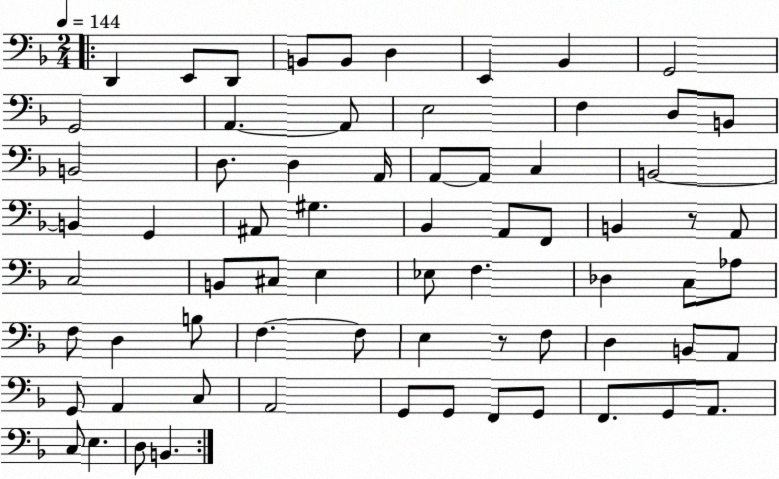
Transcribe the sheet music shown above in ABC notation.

X:1
T:
M:2/4
L:1/8
Q:1/4=144
K:F clef=bass
|: D,,2 E,, D,, | =B,, =B,, D,2 | E,,2 B,,2 | G,,4 |
G,,4 | A,,3- A,, | E,4 | F,2 D, =B,, |
=B,,4 | D,3/2 D,2 A,,/2 | A,,- A,, C,2 | =B,,4- |
=B,,2 G,,2 | ^A,, ^G,3 | B,,2 A,, F,, | =B,,2 z A,, |
C,4 | =B,, ^C, E,2 | _E, F,3 | _D,2 C, _A, |
F, D,2 =B, | F,3- F, | E,2 z F, | D,2 =B,, A,, |
G,, A,,2 C, | A,,4 | G,, G,, F,, G,, | F,,3/2 G,, A,,3/2 |
C, E,3 | D, =B,,3 :|